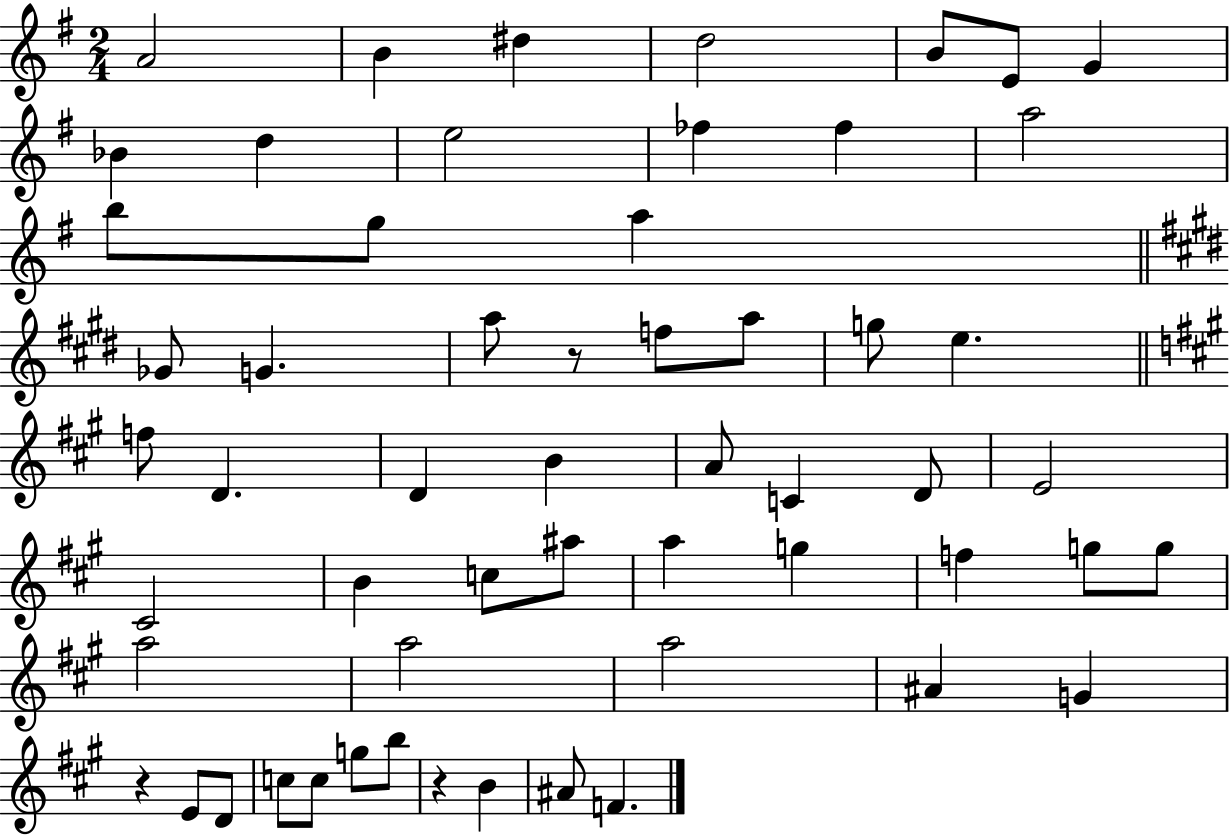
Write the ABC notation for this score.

X:1
T:
M:2/4
L:1/8
K:G
A4 | B2 ^d2 | d4 | B E G2 |
_B2 d2 | e4 | _f2 _f2 | a4 |
b g a2 ||
K:E
_G =G3 | a z =f a | =g e3 ||
K:A
=f D3 | D2 B2 | A =C2 D | E4 |
C4 | B2 =c ^a | a2 =g2 | =f2 =g =g |
a4 | a4 | a4 | ^A2 =G2 |
z2 E D | =c =c =g b | z2 B2 | ^A =F3 |]